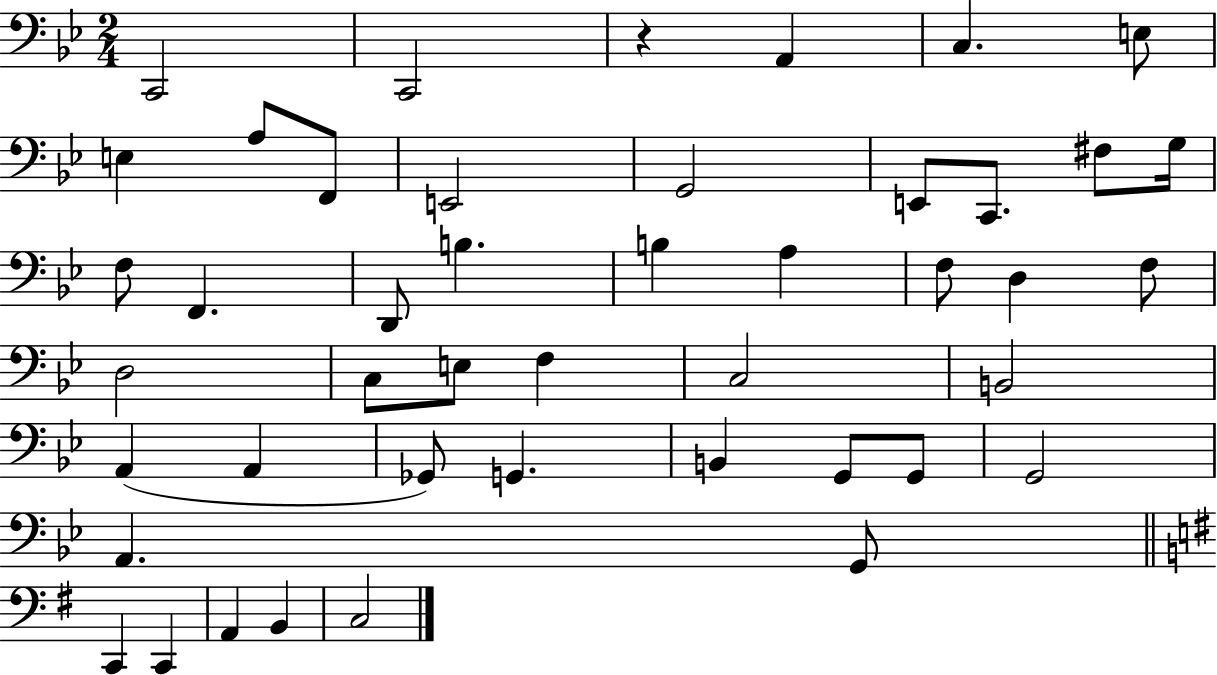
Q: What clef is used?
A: bass